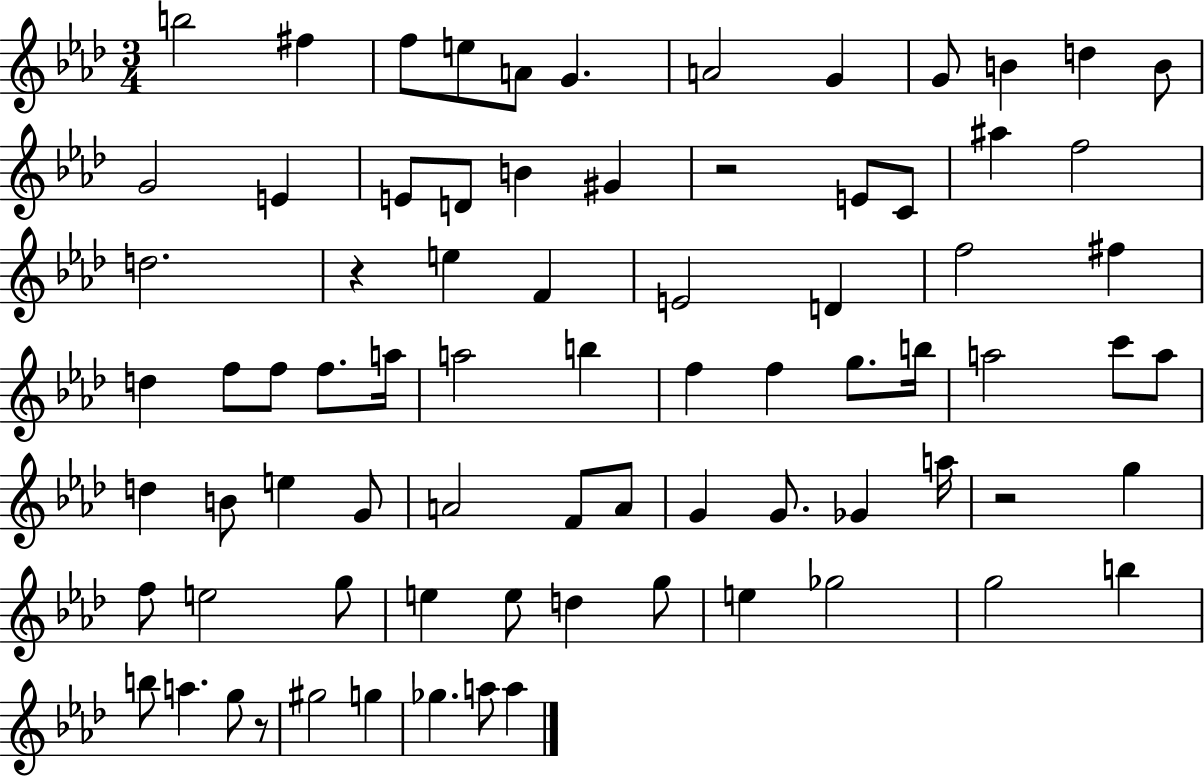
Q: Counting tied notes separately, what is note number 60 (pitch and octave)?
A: E5